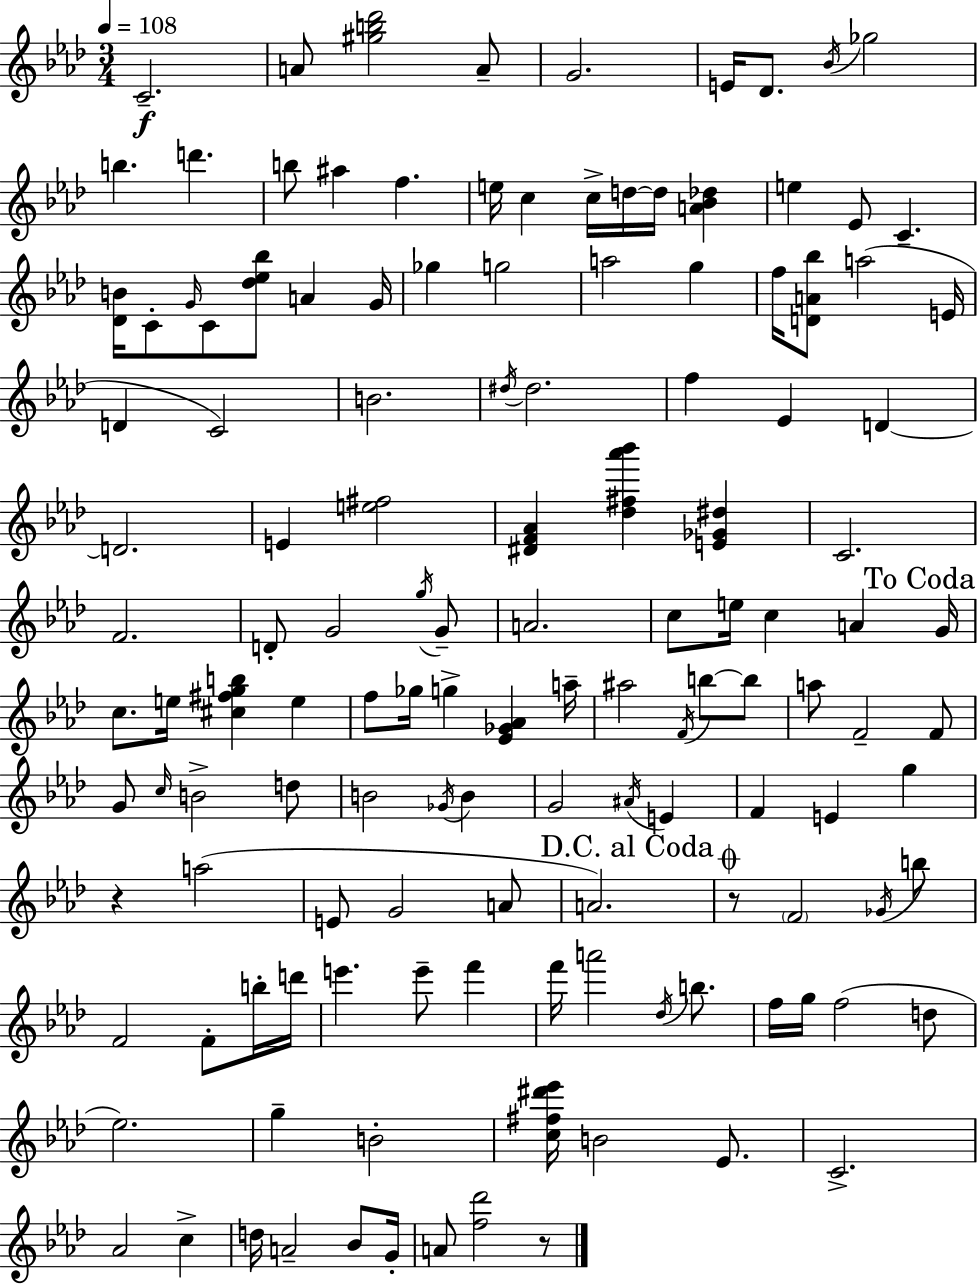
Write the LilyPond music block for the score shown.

{
  \clef treble
  \numericTimeSignature
  \time 3/4
  \key aes \major
  \tempo 4 = 108
  c'2.--\f | a'8 <gis'' b'' des'''>2 a'8-- | g'2. | e'16 des'8. \acciaccatura { bes'16 } ges''2 | \break b''4. d'''4. | b''8 ais''4 f''4. | e''16 c''4 c''16-> d''16~ d''16 <a' bes' des''>4 | e''4 ees'8 c'4.-- | \break <des' b'>16 c'8-. \grace { g'16 } c'8 <des'' ees'' bes''>8 a'4 g'16 | ges''4 g''2 | a''2 g''4 | f''16 <d' a' bes''>8 a''2( e'16 | \break d'4 c'2) | b'2. | \acciaccatura { dis''16 } dis''2. | f''4 ees'4 d'4~ | \break d'2. | e'4 <e'' fis''>2 | <dis' f' aes'>4 <des'' fis'' aes''' bes'''>4 <e' ges' dis''>4 | c'2. | \break f'2. | d'8-. g'2 \acciaccatura { g''16 } g'8-- | a'2. | c''8 e''16 c''4 a'4 g'16 | \break \once \override Score.RehearsalMark.break-visibility = #begin-of-line-invisible \once \override Score.RehearsalMark.self-alignment-X = #RIGHT \mark "To Coda" c''8. e''16 <cis'' fis'' g'' b''>4 e''4 | f''8 ges''16 g''4-> <ees' ges' aes'>4 a''16-- | ais''2 \acciaccatura { f'16 } b''8~ b''8 | a''8 f'2-- f'8 | \break g'8 \grace { c''16 } b'2-> d''8 | b'2 \acciaccatura { ges'16 } b'4 | g'2 \acciaccatura { ais'16 } e'4 | f'4 e'4 g''4 | \break r4 a''2( | e'8 g'2 a'8 | a'2.) | \once \override Score.RehearsalMark.break-visibility = #begin-of-line-invisible \once \override Score.RehearsalMark.self-alignment-X = #RIGHT \mark "D.C. al Coda" <>^\markup { \musicglyph "scripts.coda" } r8 \parenthesize f'2 \acciaccatura { ges'16 } b''8 | \break f'2 f'8-. b''16-. d'''16 | e'''4. e'''8-- f'''4 | f'''16 a'''2 \acciaccatura { des''16 } b''8. | f''16 g''16 f''2( d''8 | \break ees''2.) | g''4-- b'2-. | <c'' fis'' dis''' ees'''>16 b'2 ees'8. | c'2.-> | \break aes'2 c''4-> | d''16 a'2-- bes'8 g'16-. | a'8 <f'' des'''>2 r8 | \bar "|."
}